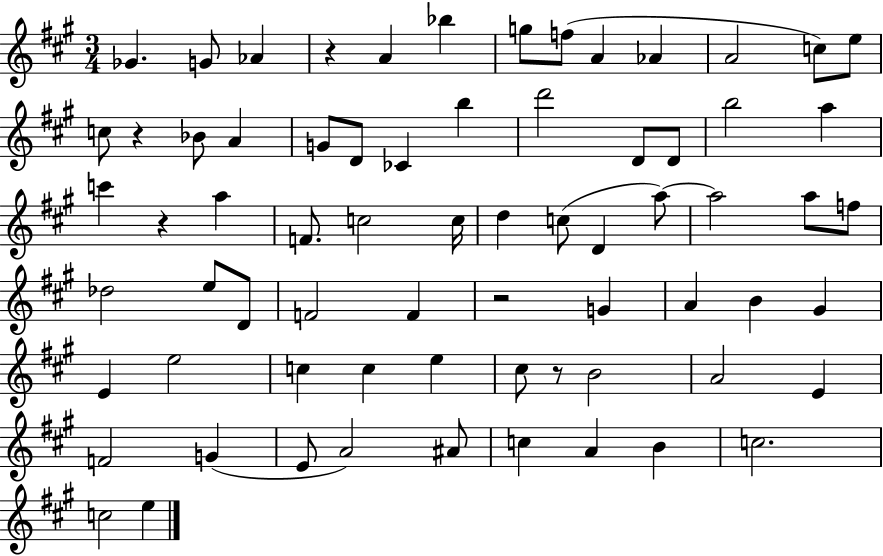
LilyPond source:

{
  \clef treble
  \numericTimeSignature
  \time 3/4
  \key a \major
  ges'4. g'8 aes'4 | r4 a'4 bes''4 | g''8 f''8( a'4 aes'4 | a'2 c''8) e''8 | \break c''8 r4 bes'8 a'4 | g'8 d'8 ces'4 b''4 | d'''2 d'8 d'8 | b''2 a''4 | \break c'''4 r4 a''4 | f'8. c''2 c''16 | d''4 c''8( d'4 a''8~) | a''2 a''8 f''8 | \break des''2 e''8 d'8 | f'2 f'4 | r2 g'4 | a'4 b'4 gis'4 | \break e'4 e''2 | c''4 c''4 e''4 | cis''8 r8 b'2 | a'2 e'4 | \break f'2 g'4( | e'8 a'2) ais'8 | c''4 a'4 b'4 | c''2. | \break c''2 e''4 | \bar "|."
}